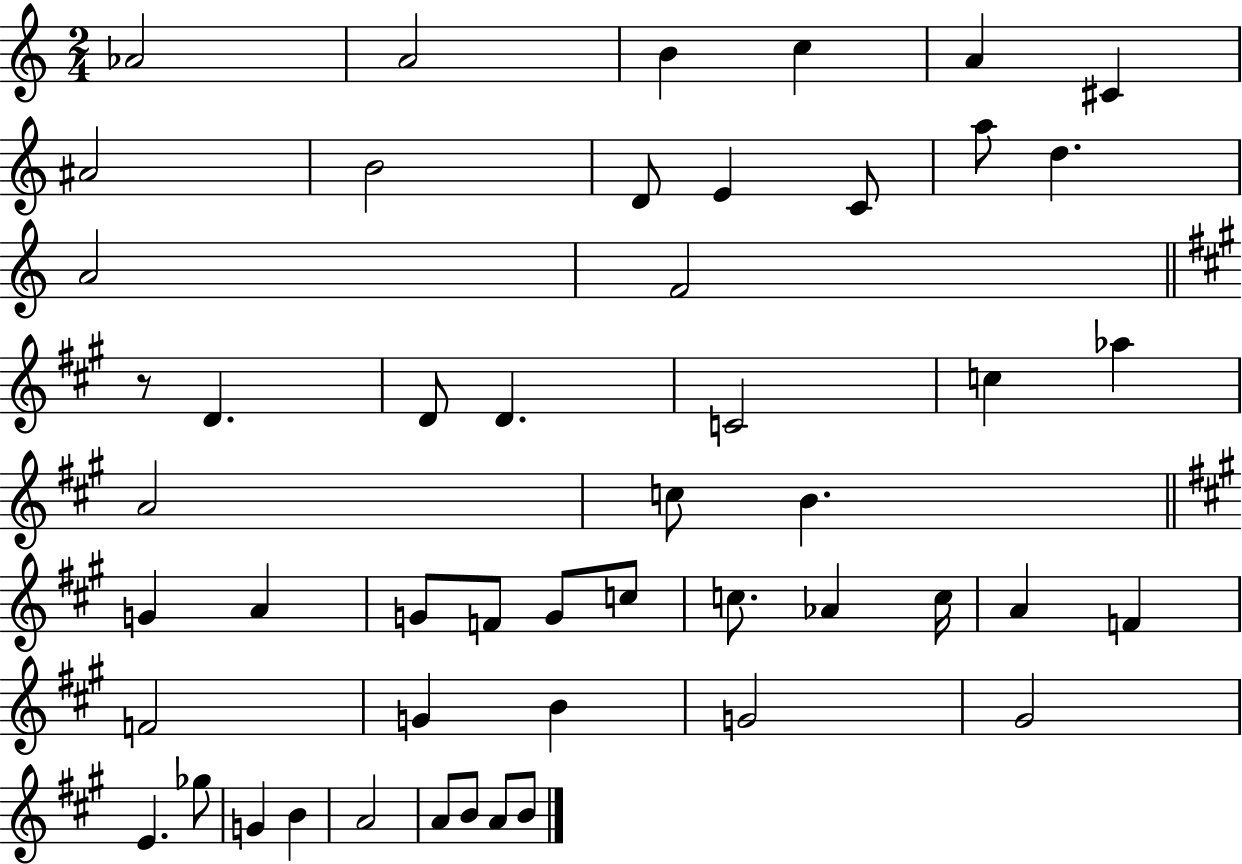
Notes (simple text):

Ab4/h A4/h B4/q C5/q A4/q C#4/q A#4/h B4/h D4/e E4/q C4/e A5/e D5/q. A4/h F4/h R/e D4/q. D4/e D4/q. C4/h C5/q Ab5/q A4/h C5/e B4/q. G4/q A4/q G4/e F4/e G4/e C5/e C5/e. Ab4/q C5/s A4/q F4/q F4/h G4/q B4/q G4/h G#4/h E4/q. Gb5/e G4/q B4/q A4/h A4/e B4/e A4/e B4/e